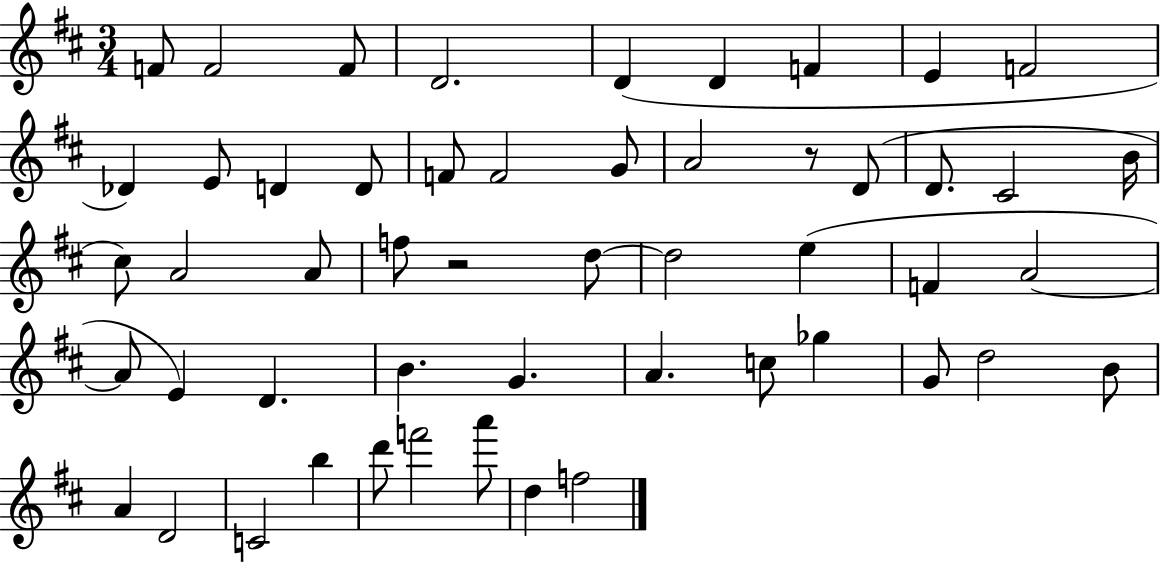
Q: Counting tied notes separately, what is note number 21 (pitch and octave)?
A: B4